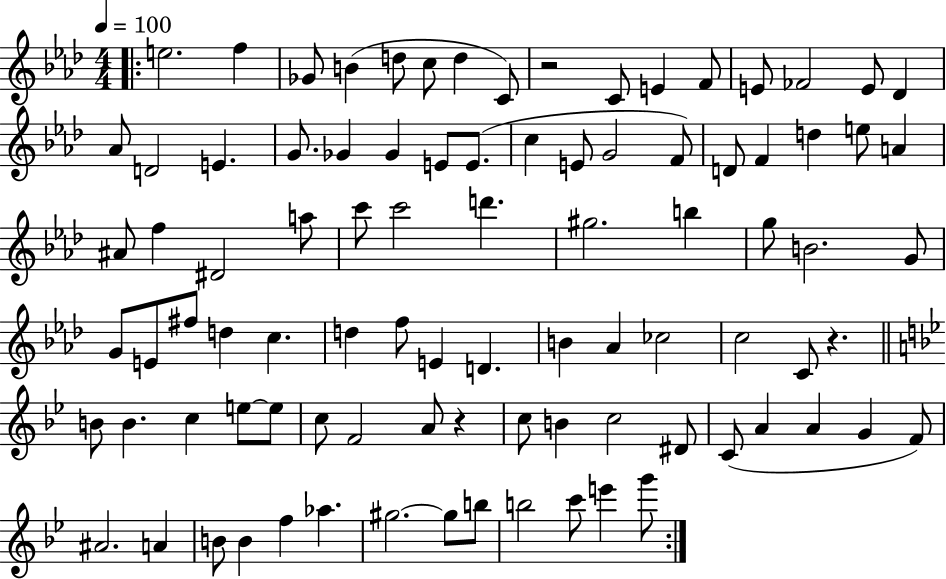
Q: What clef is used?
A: treble